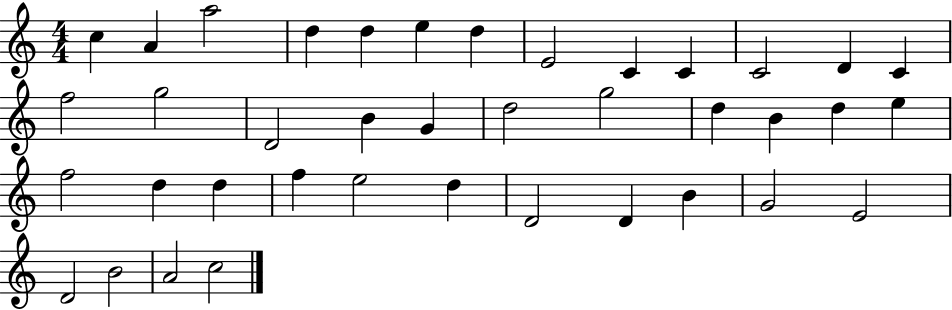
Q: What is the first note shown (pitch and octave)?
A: C5